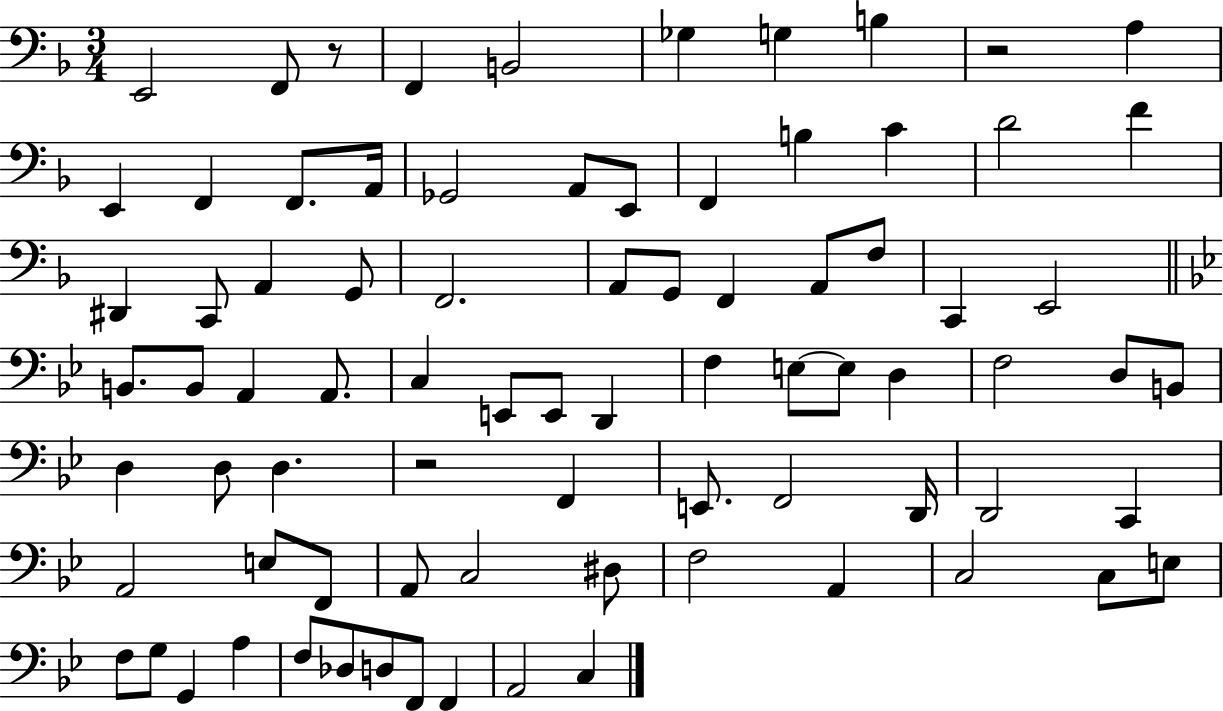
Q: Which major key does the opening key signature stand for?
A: F major